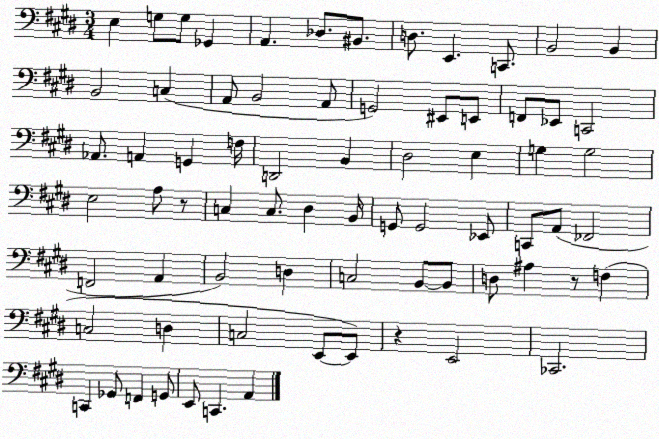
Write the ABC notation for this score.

X:1
T:
M:3/4
L:1/8
K:E clef=bass
E,2 =G, =G, _G,,2 | A,,3 _D,3/2 ^B,,3/2 | =D,3/2 E,,3 =C,,3/2 | B,,4 B,,2 |
B,,4 (=C,2 | A,, B,,4 A,, | =G,,4) ^E,, =E,, | =F,, _E,, =C,,4 |
_A,,3/2 =A,,2 =G,,2 =F,/2 | =D,,4 B,,2 | D,4 E,2 | =G,2 =G,4 |
E,4 A, z | =C,2 =C,3/2 D,2 B,,/2 | =G,, =G,,4 _E,, | =C,, (A,, _F,,4 |
=F,,4 A,,2 | B,,4) =D,2 | =C,4 B,,- B,, | =D, ^A,2 z (=F,2 |
=C,4 =D,2 | =C,4 E,,- E,,) | z2 E,,4 | _C,,6 |
=C,,2 _G,, =F,,2 =G,, | E,, =C,,3 A,,2 |]